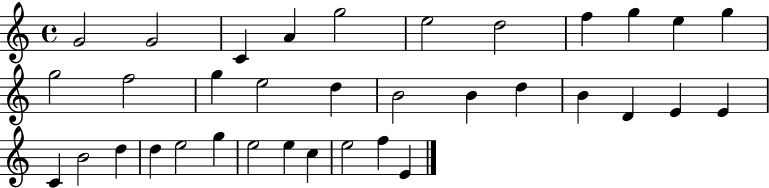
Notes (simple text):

G4/h G4/h C4/q A4/q G5/h E5/h D5/h F5/q G5/q E5/q G5/q G5/h F5/h G5/q E5/h D5/q B4/h B4/q D5/q B4/q D4/q E4/q E4/q C4/q B4/h D5/q D5/q E5/h G5/q E5/h E5/q C5/q E5/h F5/q E4/q